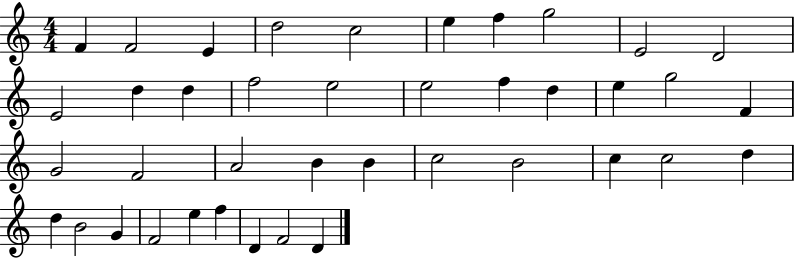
X:1
T:
M:4/4
L:1/8
K:C
F2 F4 E2 | d4 c4 | e2 f2 g4 | E4 D4 |
E4 d2 d2 | f4 e4 | e4 f2 d2 | e2 g4 F2 |
G4 F4 | A4 B2 B2 | c4 B4 | c2 c4 d2 |
d2 B4 G2 | F4 e2 f2 | D2 F4 D2 |]